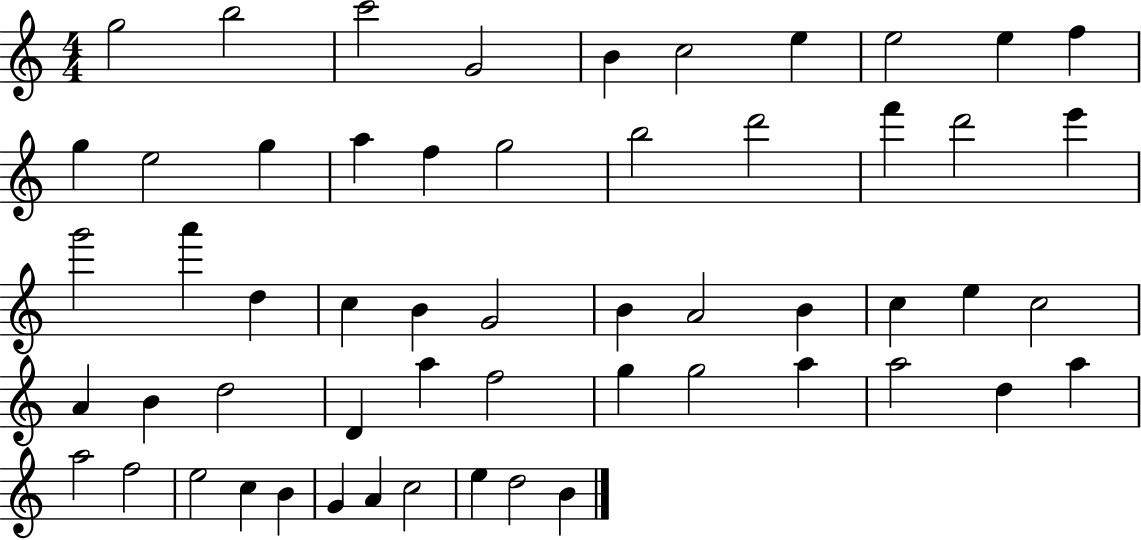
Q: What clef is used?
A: treble